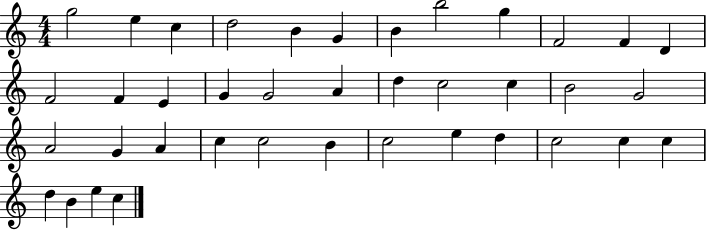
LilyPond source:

{
  \clef treble
  \numericTimeSignature
  \time 4/4
  \key c \major
  g''2 e''4 c''4 | d''2 b'4 g'4 | b'4 b''2 g''4 | f'2 f'4 d'4 | \break f'2 f'4 e'4 | g'4 g'2 a'4 | d''4 c''2 c''4 | b'2 g'2 | \break a'2 g'4 a'4 | c''4 c''2 b'4 | c''2 e''4 d''4 | c''2 c''4 c''4 | \break d''4 b'4 e''4 c''4 | \bar "|."
}